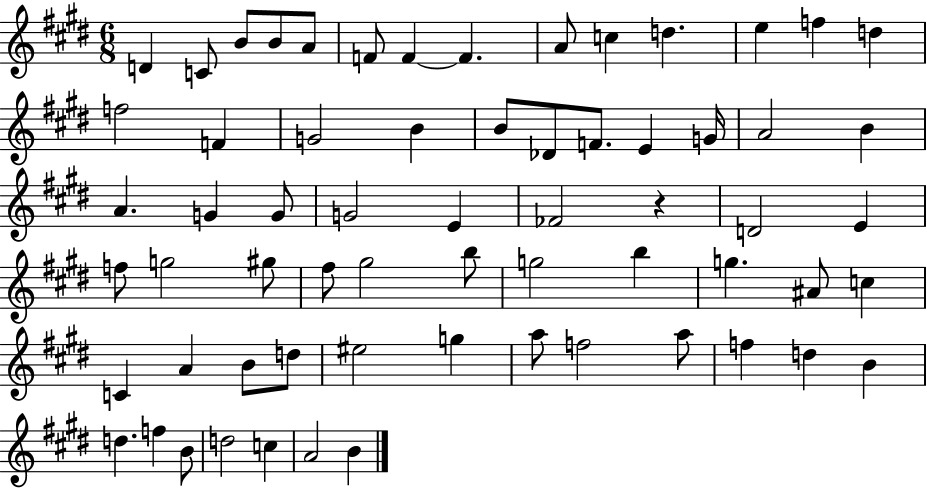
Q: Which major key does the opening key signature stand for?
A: E major